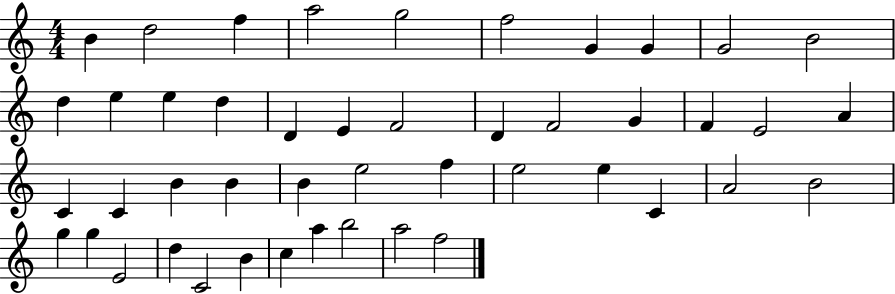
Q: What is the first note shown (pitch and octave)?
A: B4